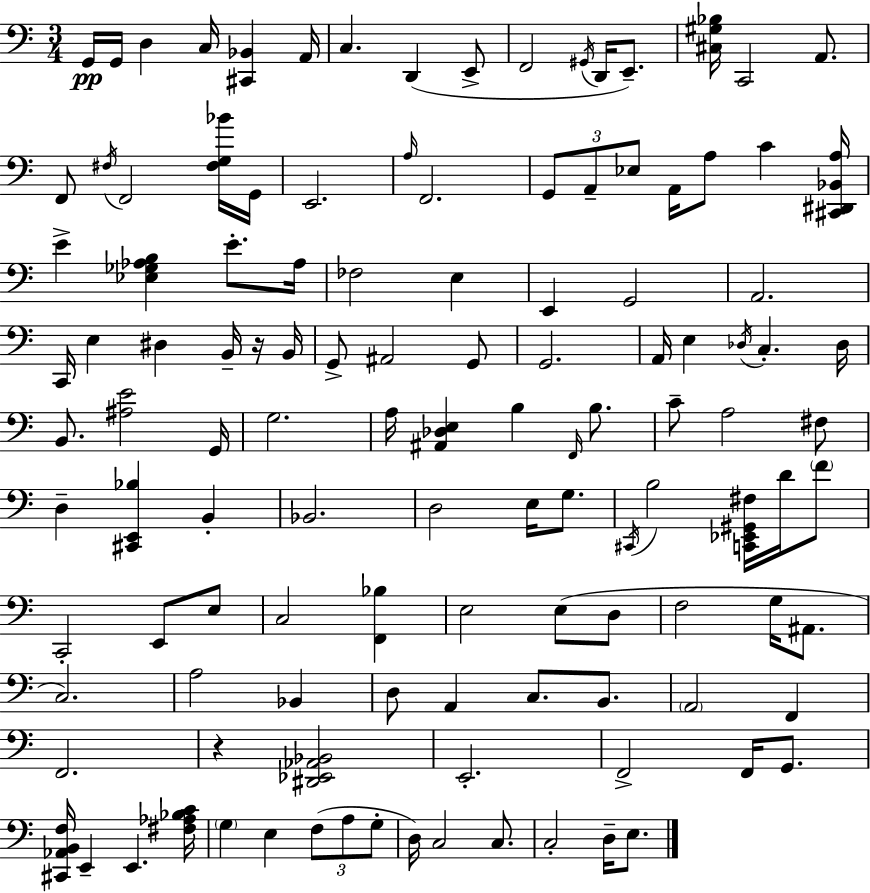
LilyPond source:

{
  \clef bass
  \numericTimeSignature
  \time 3/4
  \key a \minor
  g,16\pp g,16 d4 c16 <cis, bes,>4 a,16 | c4. d,4( e,8-> | f,2 \acciaccatura { gis,16 } d,16 e,8.--) | <cis gis bes>16 c,2 a,8. | \break f,8 \acciaccatura { fis16 } f,2 <fis g bes'>16 g,16 | e,2. | \grace { a16 } f,2. | \tuplet 3/2 { g,8 a,8-- ees8 } a,16 a8 c'4 <cis, dis, bes, a>16 | \break e'4-> <ees ges aes b>4 e'8.-. aes16 | fes2 e4 | e,4 g,2 | a,2. | \break c,16 e4 dis4 b,16-- r16 b,16 | g,8-> ais,2 g,8 | g,2. | a,16 e4 \acciaccatura { des16 } c4.-. des16 | \break b,8. <ais e'>2 g,16 | g2. | a16 <ais, des e>4 b4 \grace { f,16 } b8. | c'8-- a2 fis8 | \break d4-- <cis, e, bes>4 b,4-. | bes,2. | d2 e16 g8. | \acciaccatura { cis,16 } b2 <c, ees, gis, fis>16 d'16 \parenthesize f'8 | \break c,2-. e,8 e8 | c2 <f, bes>4 | e2 e8( d8 | f2 g16 ais,8. | \break c2.) | a2 bes,4 | d8 a,4 c8. b,8. | \parenthesize a,2 f,4 | \break f,2. | r4 <dis, ees, aes, bes,>2 | e,2.-. | f,2-> f,16 g,8. | \break <cis, aes, b, f>16 e,4-- e,4. <fis aes bes c'>16 | \parenthesize g4 e4 \tuplet 3/2 { f8( a8 g8-. } | d16) c2 c8. | c2-. d16-- e8. | \break \bar "|."
}